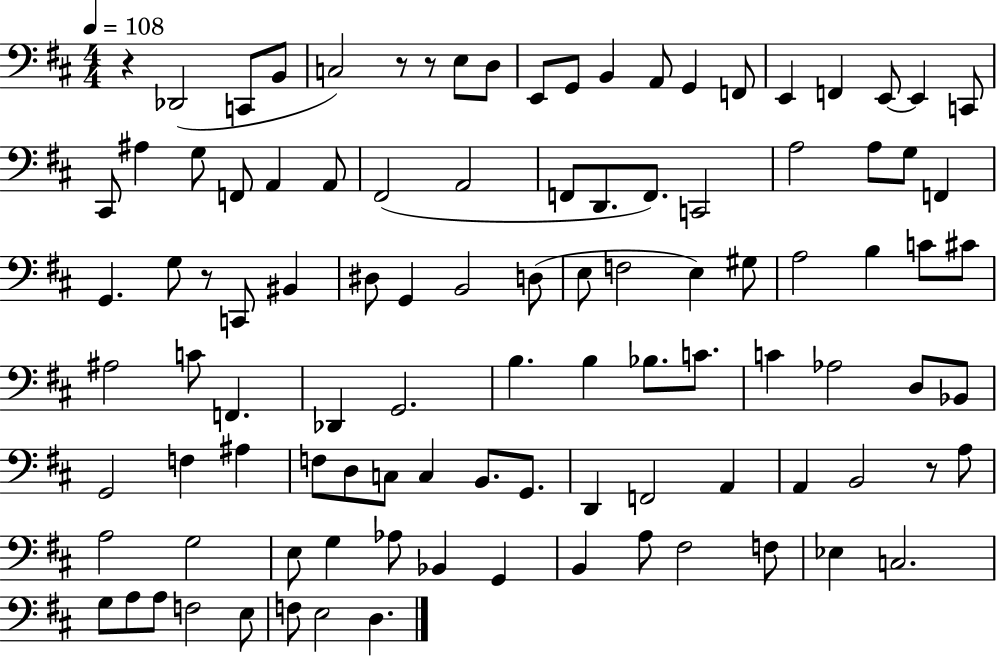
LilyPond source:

{
  \clef bass
  \numericTimeSignature
  \time 4/4
  \key d \major
  \tempo 4 = 108
  r4 des,2( c,8 b,8 | c2) r8 r8 e8 d8 | e,8 g,8 b,4 a,8 g,4 f,8 | e,4 f,4 e,8~ e,4 c,8 | \break cis,8 ais4 g8 f,8 a,4 a,8 | fis,2( a,2 | f,8 d,8. f,8.) c,2 | a2 a8 g8 f,4 | \break g,4. g8 r8 c,8 bis,4 | dis8 g,4 b,2 d8( | e8 f2 e4) gis8 | a2 b4 c'8 cis'8 | \break ais2 c'8 f,4. | des,4 g,2. | b4. b4 bes8. c'8. | c'4 aes2 d8 bes,8 | \break g,2 f4 ais4 | f8 d8 c8 c4 b,8. g,8. | d,4 f,2 a,4 | a,4 b,2 r8 a8 | \break a2 g2 | e8 g4 aes8 bes,4 g,4 | b,4 a8 fis2 f8 | ees4 c2. | \break g8 a8 a8 f2 e8 | f8 e2 d4. | \bar "|."
}